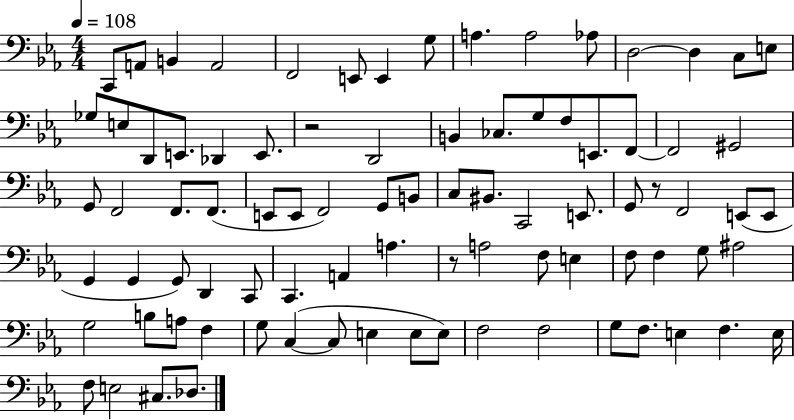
X:1
T:
M:4/4
L:1/8
Q:1/4=108
K:Eb clef=bass
C,, =A,, =B,,2 =A,,4 | F,,4 =E,, =E,,2 G, | =A,3 =A,4 _A, | D,4- D,2 C, =E, |
_G, =E, D,, =E,,3/2 _D,,2 =E,,3/2 | z4 D,,4 | =B,,2 _C,3/2 G, F, =E,,3/2 F,,- | F,,4 ^G,,4 |
G,, F,,4 F,,3/2 (F,,3/2 | =E,, =E,, F,,4) G,, =B,, | C, ^B,,3/2 C,,4 =E,,3/2 | G,, z F,,4 (=E,, =E,, |
G,,2 G,,2 G,,) D,,2 C,, | C,,3 =A,,2 =A,3 | z =A,4 F, =E,2 | F, F,2 G, ^A,4 |
G,4 =B, =A, F,2 | G, (C,2- C, =E,2 =E, =E,) | F,4 F,4 | G, F,3/2 =E,2 F,3 =E,/2 |
F, =E,4 ^C,3/2 _D,3/2 |]